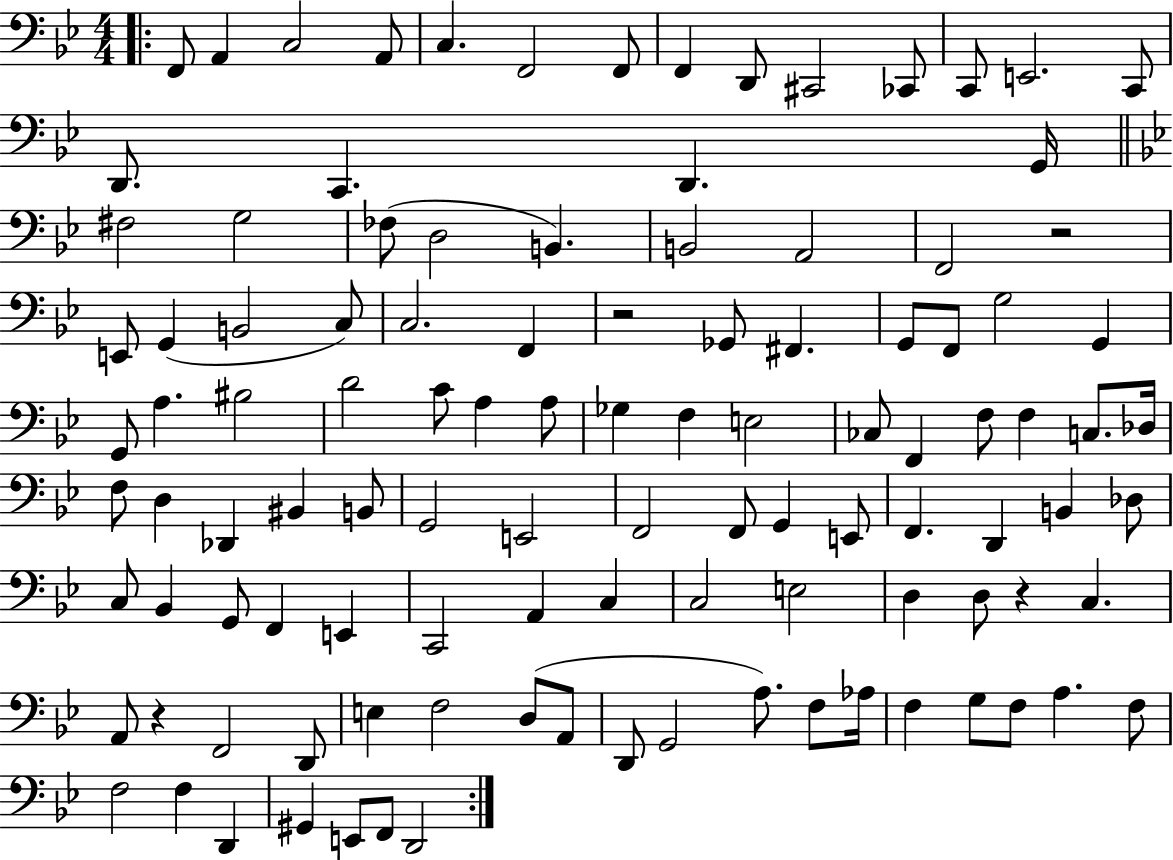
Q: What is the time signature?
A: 4/4